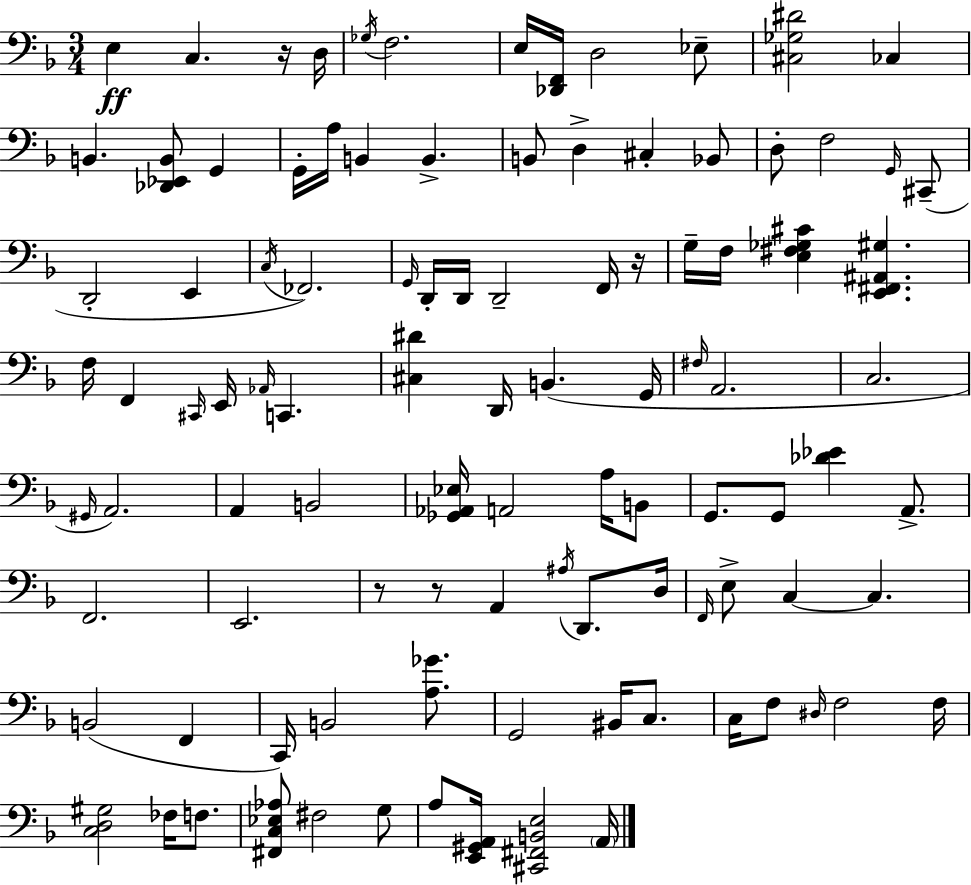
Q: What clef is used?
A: bass